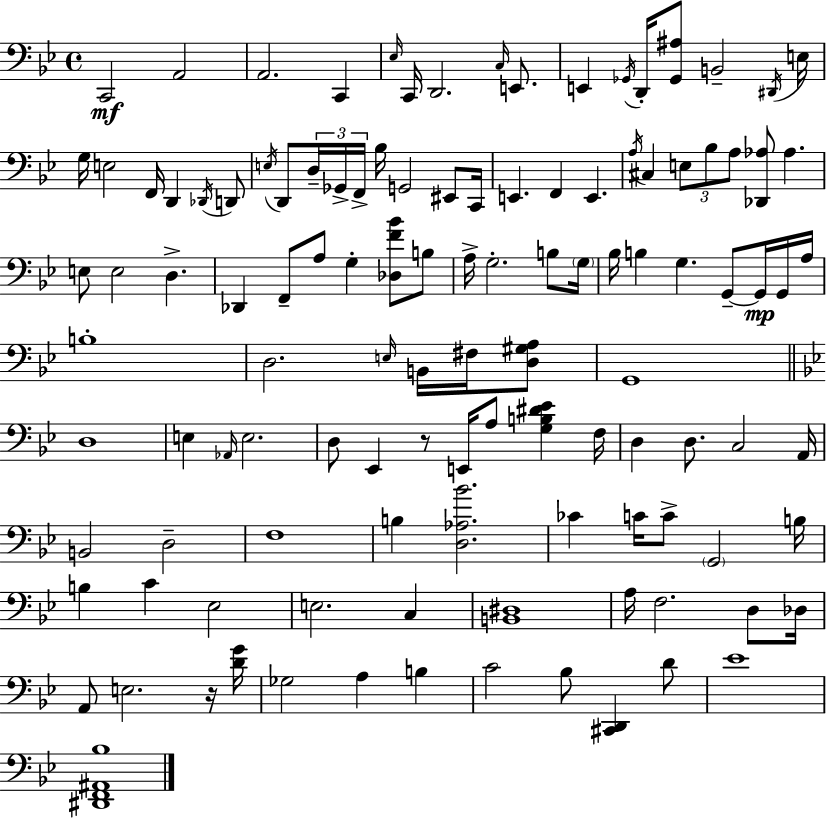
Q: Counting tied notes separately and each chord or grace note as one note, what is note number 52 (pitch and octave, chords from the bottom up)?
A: G3